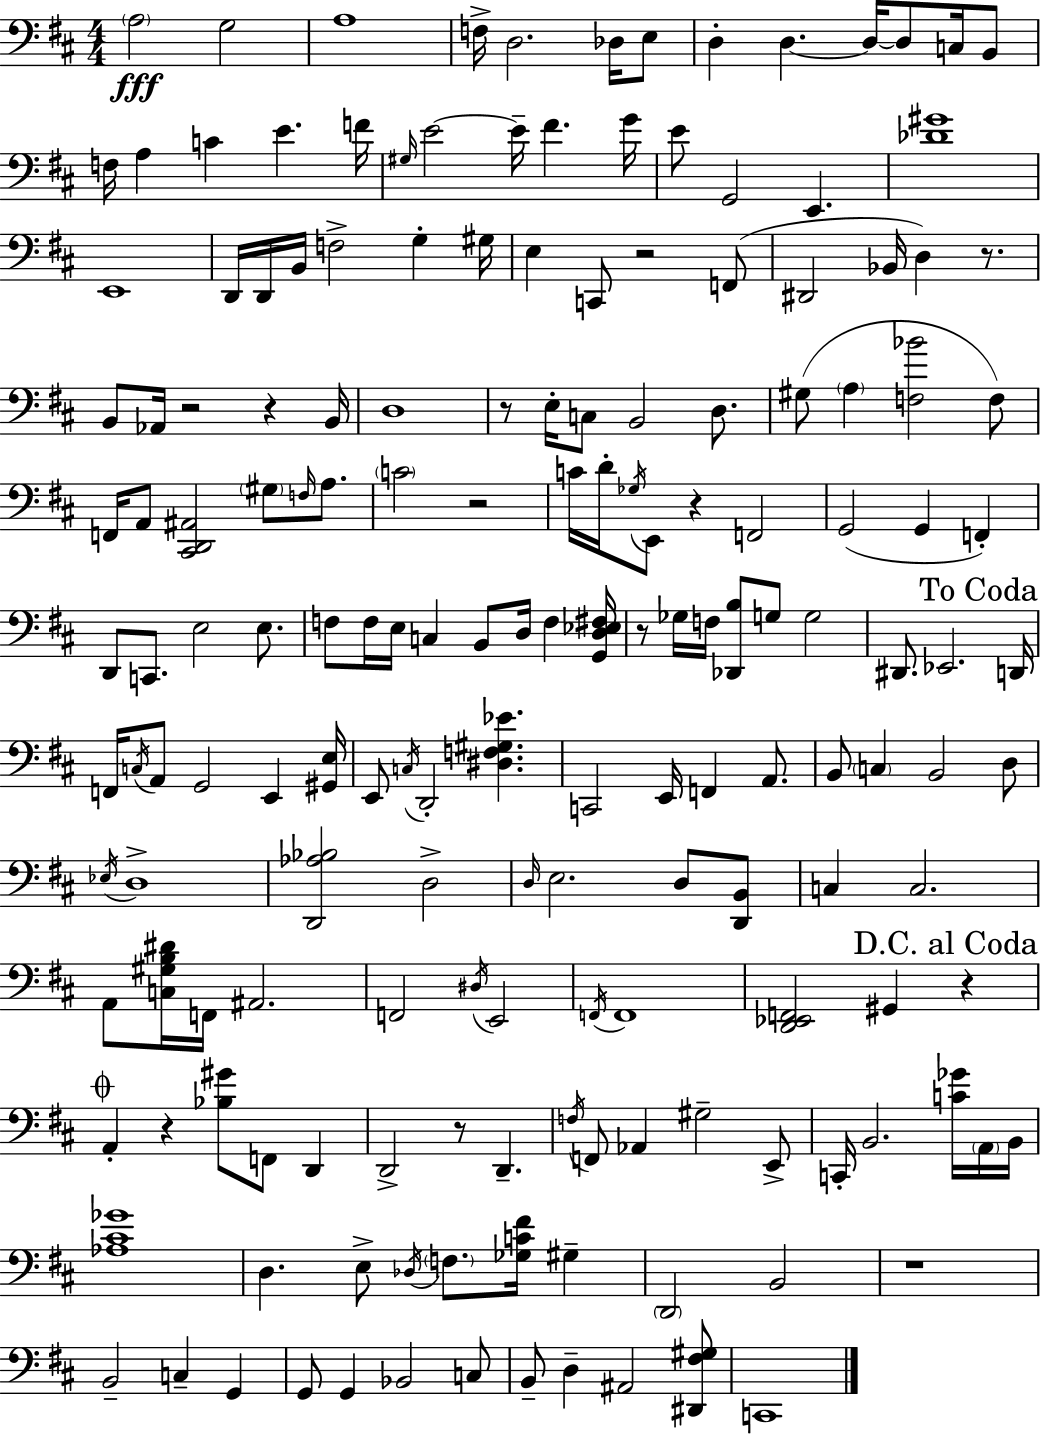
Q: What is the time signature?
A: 4/4